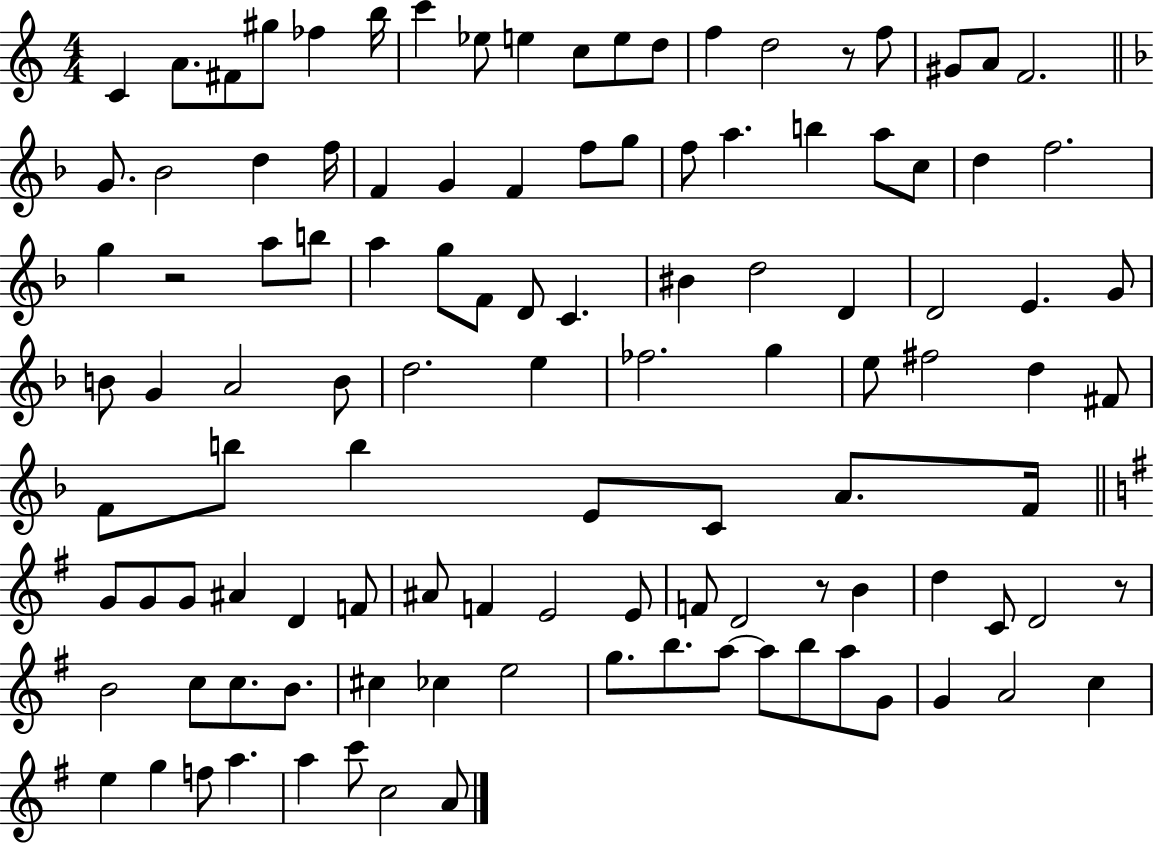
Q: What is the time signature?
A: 4/4